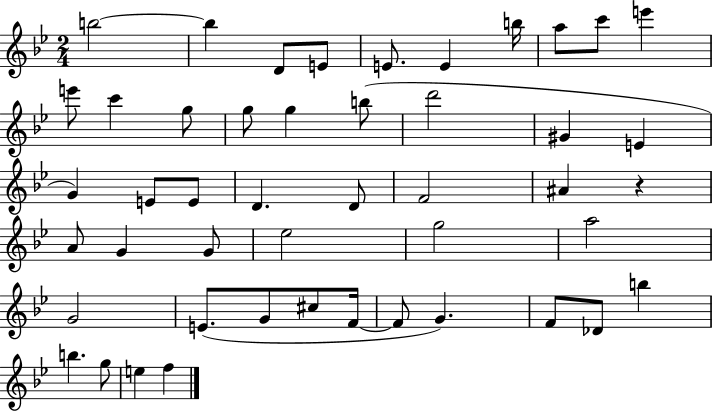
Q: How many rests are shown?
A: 1